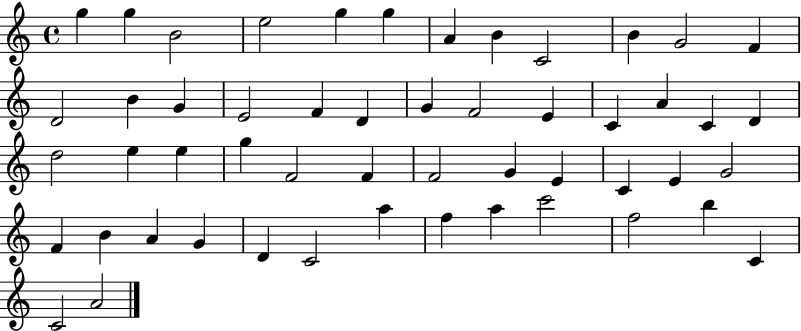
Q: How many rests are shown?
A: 0